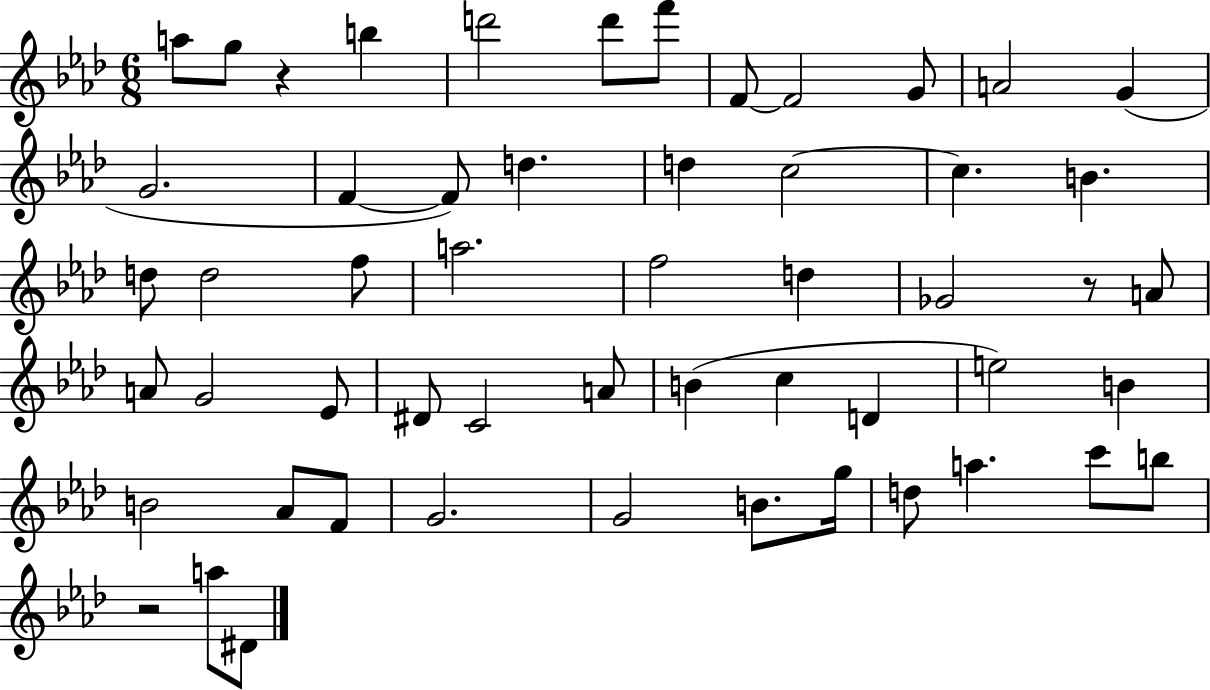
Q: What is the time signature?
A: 6/8